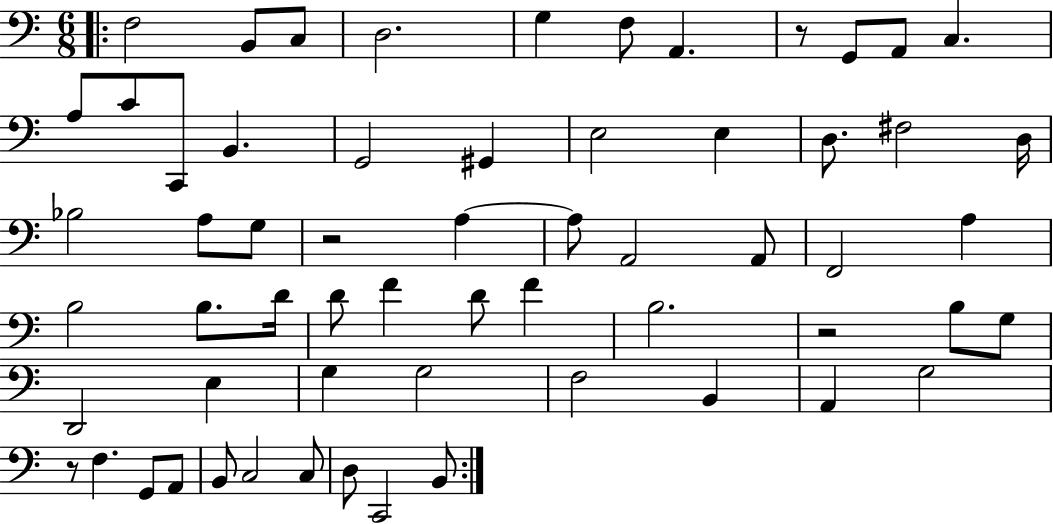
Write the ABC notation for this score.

X:1
T:
M:6/8
L:1/8
K:C clef=bass
|: F,4 B,, C, | D,6 | G,2 F, A,,3 | z G,, A,, C,3 |
A, C C,, B,,3 | G,,4 ^G,,2 | E,4 E,2 | D,3/2 ^F,4 D,/2 |
_B,4 A, G, | z4 A,2- | A, A,,4 A,, | F,,4 A,2 |
B,4 B,3/2 D/2 | D F2 D F2 | B,6 | z4 B, G, |
D,,4 E,2 | G,2 G,4 | F,4 B,,2 | A,,2 G,4 |
z F,3 G,, A,, | B,, C,4 C, | D, C,,4 B,, :|